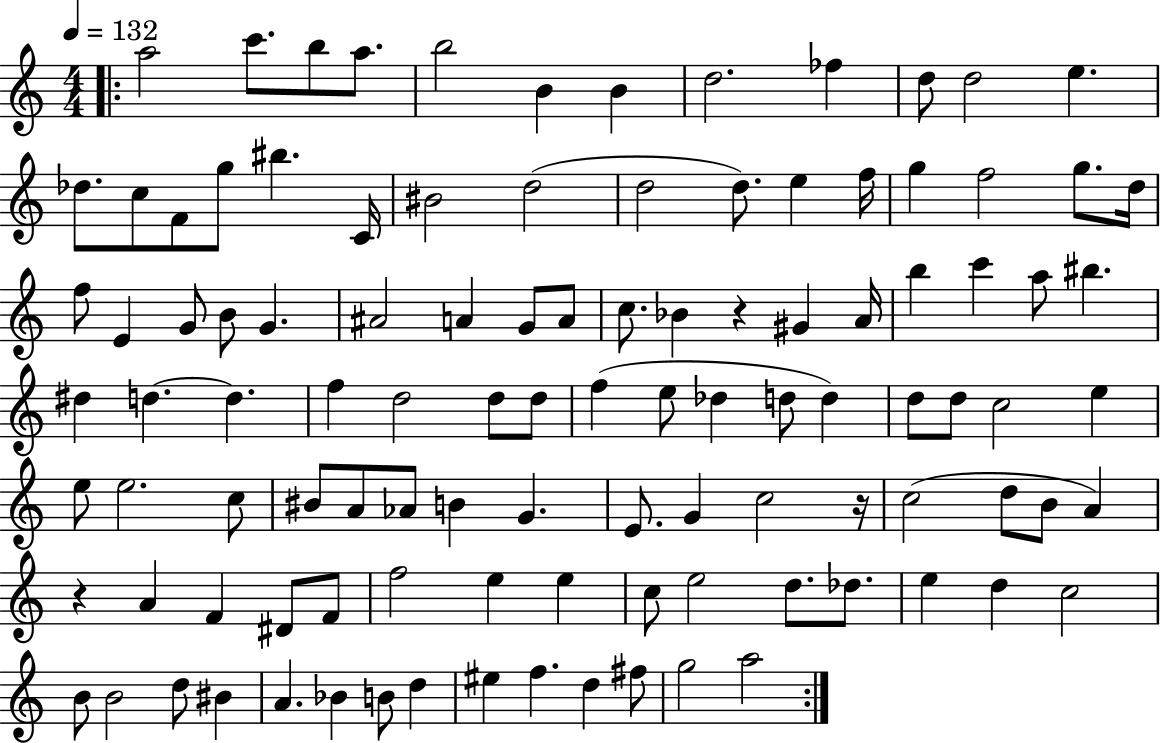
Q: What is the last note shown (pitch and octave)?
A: A5